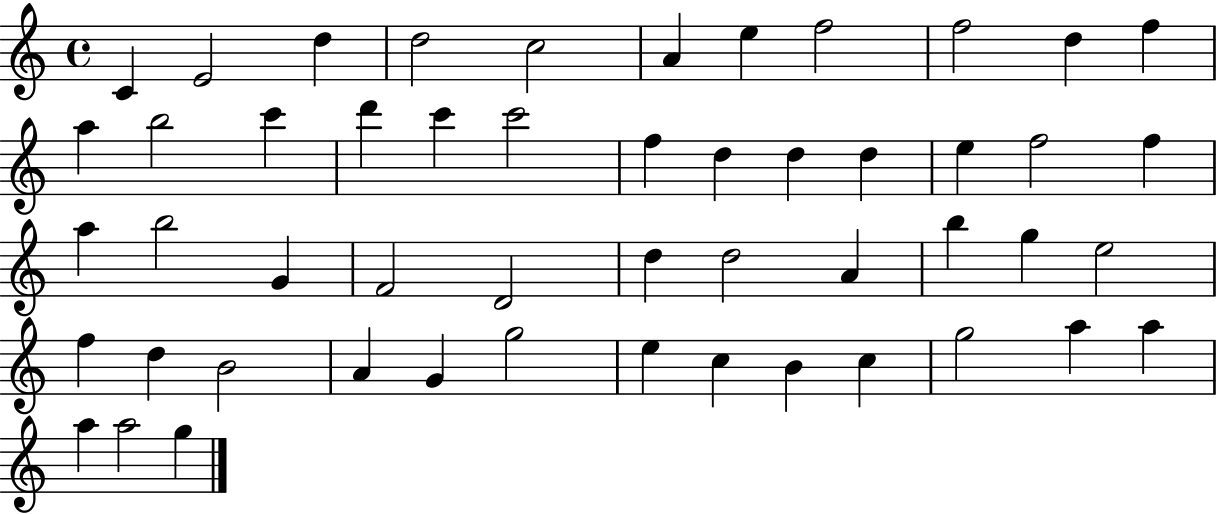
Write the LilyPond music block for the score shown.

{
  \clef treble
  \time 4/4
  \defaultTimeSignature
  \key c \major
  c'4 e'2 d''4 | d''2 c''2 | a'4 e''4 f''2 | f''2 d''4 f''4 | \break a''4 b''2 c'''4 | d'''4 c'''4 c'''2 | f''4 d''4 d''4 d''4 | e''4 f''2 f''4 | \break a''4 b''2 g'4 | f'2 d'2 | d''4 d''2 a'4 | b''4 g''4 e''2 | \break f''4 d''4 b'2 | a'4 g'4 g''2 | e''4 c''4 b'4 c''4 | g''2 a''4 a''4 | \break a''4 a''2 g''4 | \bar "|."
}